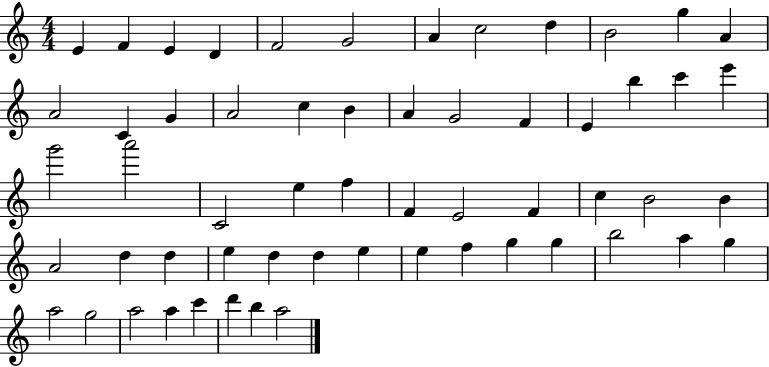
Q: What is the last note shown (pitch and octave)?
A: A5